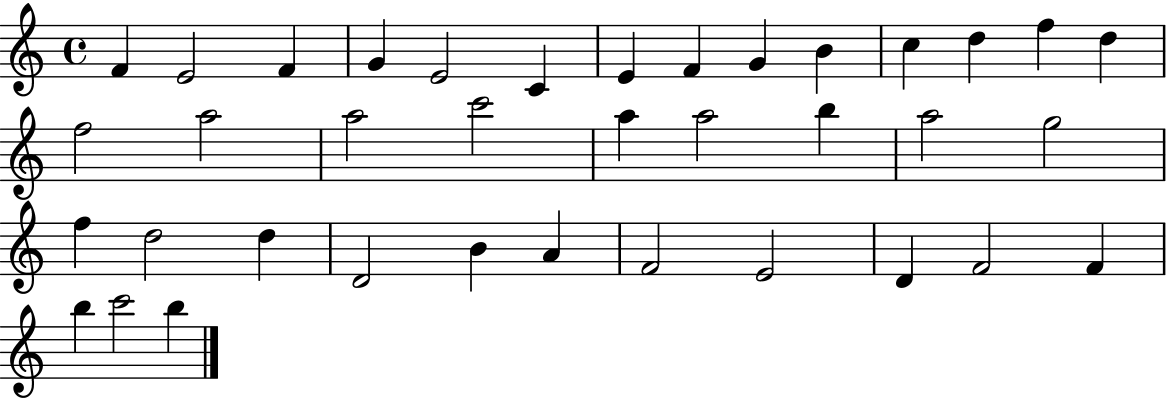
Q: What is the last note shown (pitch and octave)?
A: B5